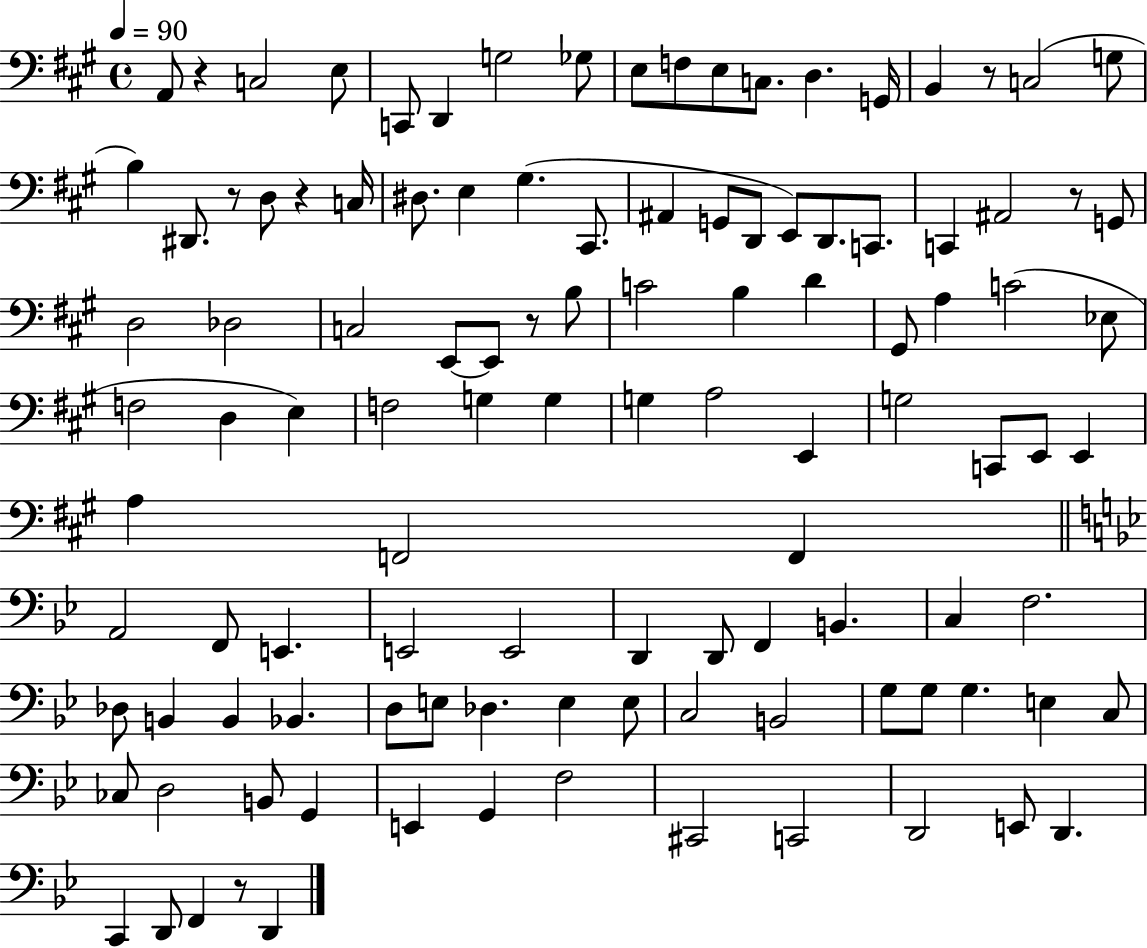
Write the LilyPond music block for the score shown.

{
  \clef bass
  \time 4/4
  \defaultTimeSignature
  \key a \major
  \tempo 4 = 90
  a,8 r4 c2 e8 | c,8 d,4 g2 ges8 | e8 f8 e8 c8. d4. g,16 | b,4 r8 c2( g8 | \break b4) dis,8. r8 d8 r4 c16 | dis8. e4 gis4.( cis,8. | ais,4 g,8 d,8 e,8) d,8. c,8. | c,4 ais,2 r8 g,8 | \break d2 des2 | c2 e,8~ e,8 r8 b8 | c'2 b4 d'4 | gis,8 a4 c'2( ees8 | \break f2 d4 e4) | f2 g4 g4 | g4 a2 e,4 | g2 c,8 e,8 e,4 | \break a4 f,2 f,4 | \bar "||" \break \key bes \major a,2 f,8 e,4. | e,2 e,2 | d,4 d,8 f,4 b,4. | c4 f2. | \break des8 b,4 b,4 bes,4. | d8 e8 des4. e4 e8 | c2 b,2 | g8 g8 g4. e4 c8 | \break ces8 d2 b,8 g,4 | e,4 g,4 f2 | cis,2 c,2 | d,2 e,8 d,4. | \break c,4 d,8 f,4 r8 d,4 | \bar "|."
}